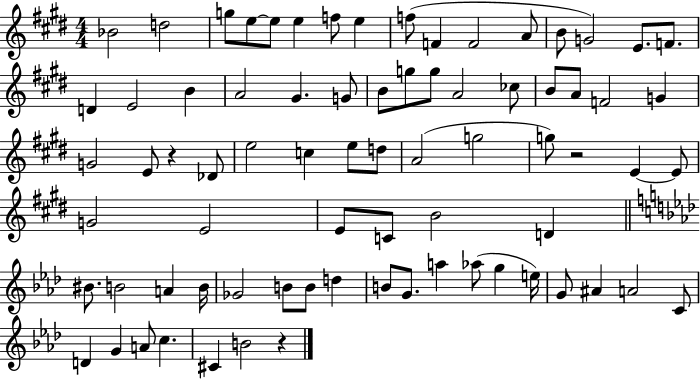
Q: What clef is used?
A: treble